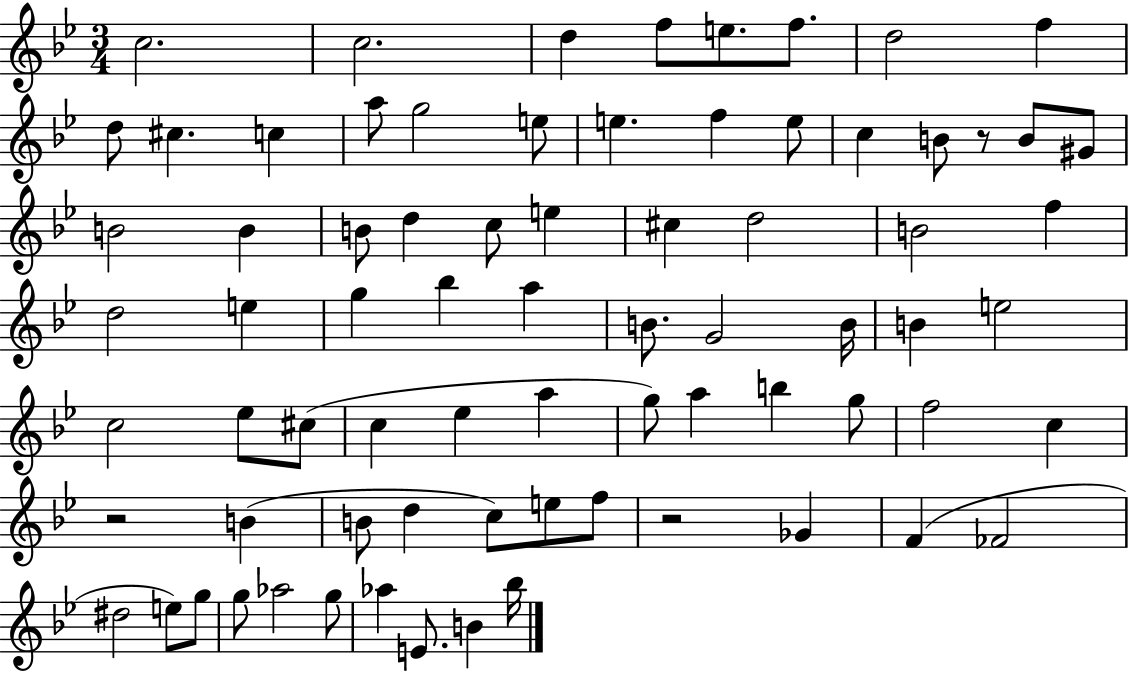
X:1
T:
M:3/4
L:1/8
K:Bb
c6 | c6 | d2 f =e3/2 f3/2 | d4 f2 |
d ^c3 =c2 | a g4 =e | =e3 f2 =e | c2 =B z =B ^G |
=B4 =B2 | =B d2 c =e2 | ^c2 d4 | =B4 f2 |
d4 =e2 | g2 b2 a2 | =B3/2 G4 =B/2 | =B2 =e4 |
c4 e (^c | c2 e2 a2 | g) a2 =b2 g | f4 c2 |
z4 (=B2 | =B d2 c) =e f | z4 _G2 | (F2 _F4 |
^d4 =e) g | g _a4 g | _a2 =E3/2 =B2 _b/2 |]